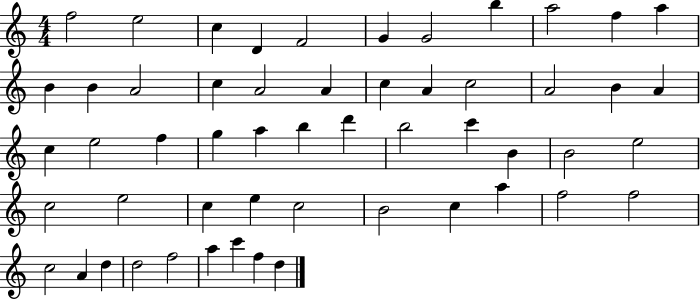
F5/h E5/h C5/q D4/q F4/h G4/q G4/h B5/q A5/h F5/q A5/q B4/q B4/q A4/h C5/q A4/h A4/q C5/q A4/q C5/h A4/h B4/q A4/q C5/q E5/h F5/q G5/q A5/q B5/q D6/q B5/h C6/q B4/q B4/h E5/h C5/h E5/h C5/q E5/q C5/h B4/h C5/q A5/q F5/h F5/h C5/h A4/q D5/q D5/h F5/h A5/q C6/q F5/q D5/q